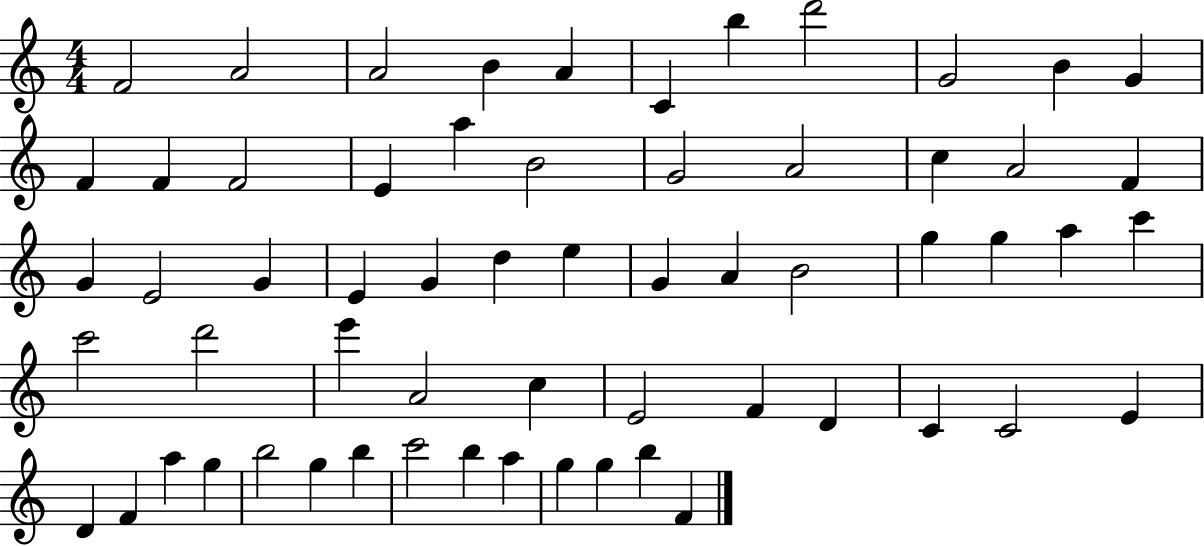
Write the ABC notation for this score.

X:1
T:
M:4/4
L:1/8
K:C
F4 A4 | A4 B2 A2 | C2 b2 d'4 | G4 B2 G2 |
F2 F2 F4 | E2 a2 B4 | G4 A4 | c2 A4 F2 |
G2 E4 G2 | E2 G2 d2 e2 | G2 A2 B4 | g2 g2 a2 c'2 |
c'4 d'4 | e'2 A4 c2 | E4 F2 D2 | C2 C4 E2 |
D2 F2 a2 g2 | b4 g2 b2 | c'4 b2 a2 | g2 g2 b2 F2 |]